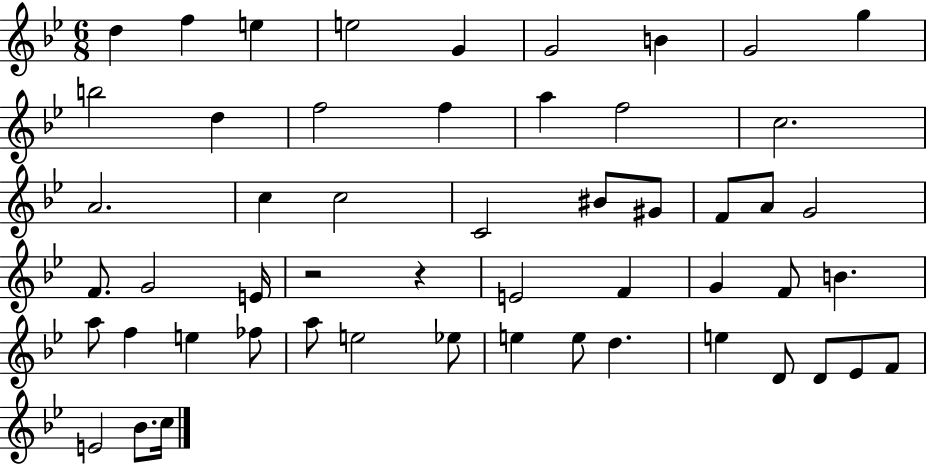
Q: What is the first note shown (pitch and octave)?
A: D5